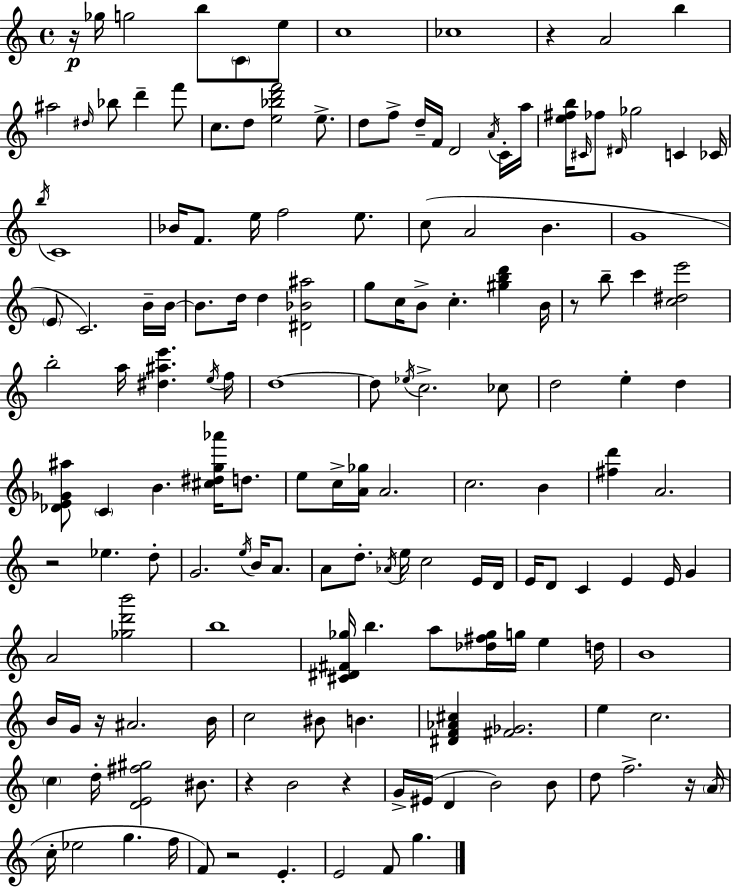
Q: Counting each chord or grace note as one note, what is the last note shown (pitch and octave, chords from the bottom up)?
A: G5